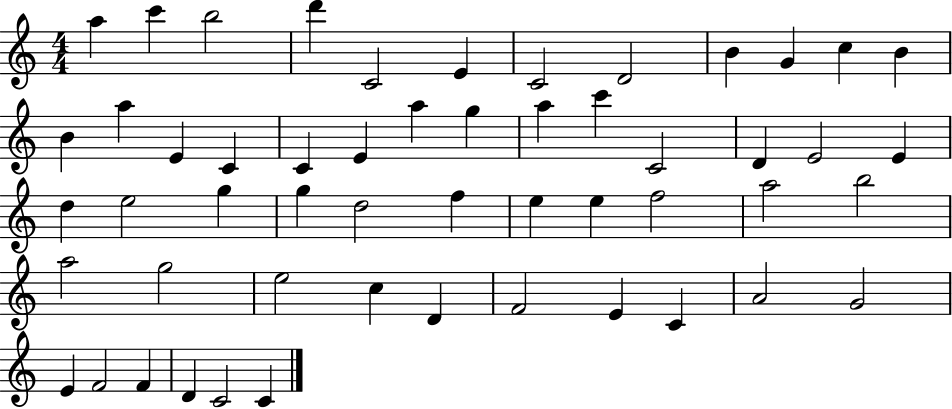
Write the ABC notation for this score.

X:1
T:
M:4/4
L:1/8
K:C
a2 c'2 b4 | d'2 C4 E2 | C4 D4 | B2 G2 c2 B2 |
B2 a2 E2 C2 | C2 E2 a2 g2 | a2 c'2 C4 | D2 E4 E2 |
d2 e4 g2 | g2 d4 f2 | e2 e2 f4 | a4 b4 |
a4 g4 | e4 c2 D2 | F4 E2 C2 | A4 G4 |
E2 F4 F2 | D2 C4 C2 |]